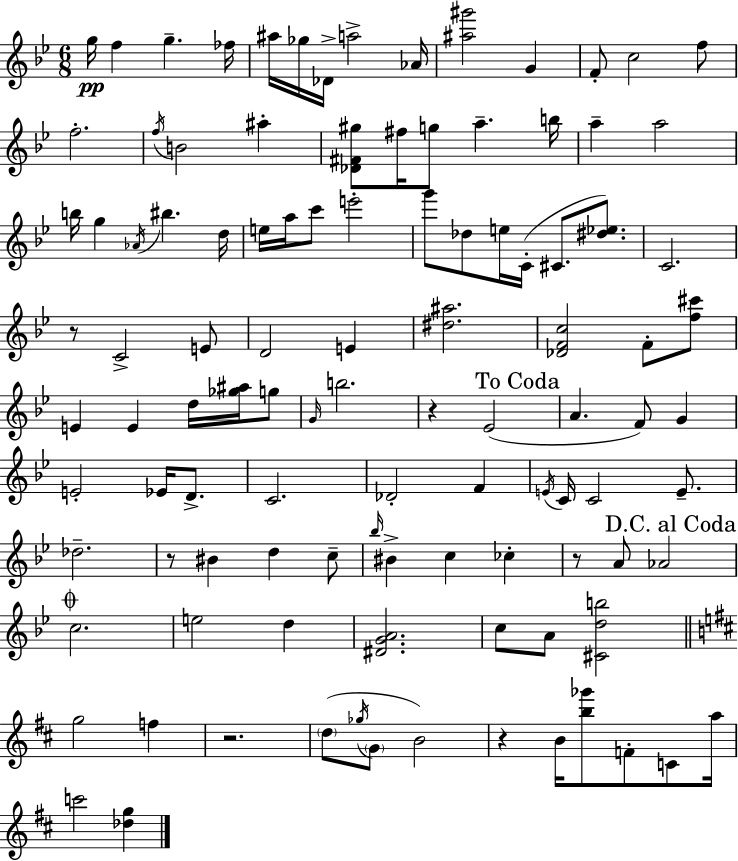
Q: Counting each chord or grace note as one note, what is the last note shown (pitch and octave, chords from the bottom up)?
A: [Db5,G5]